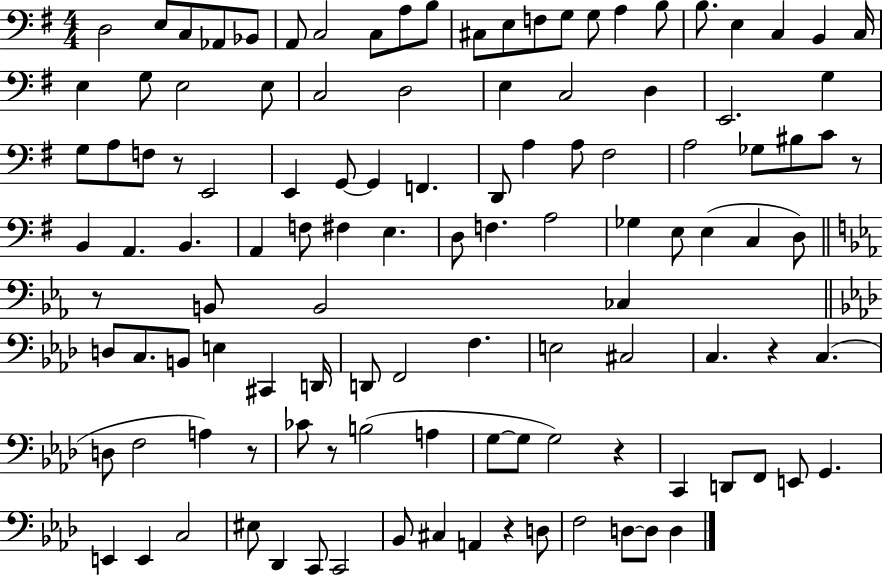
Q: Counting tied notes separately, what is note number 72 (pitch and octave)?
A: C#2